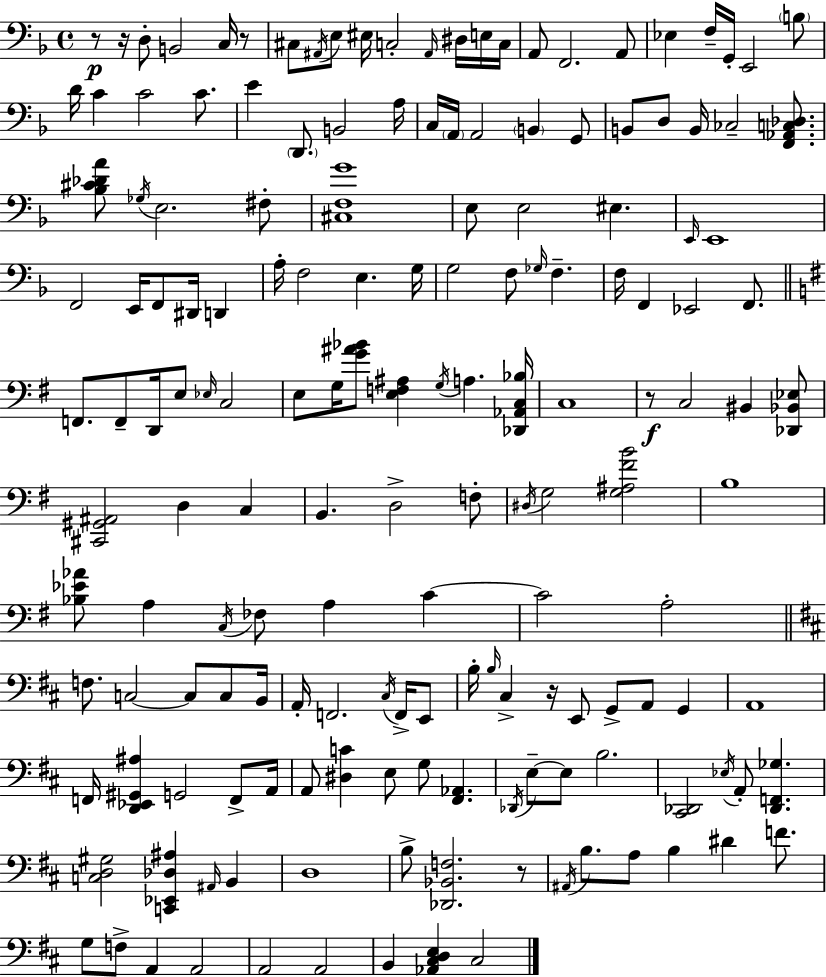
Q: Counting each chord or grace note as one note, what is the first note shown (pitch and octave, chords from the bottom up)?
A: D3